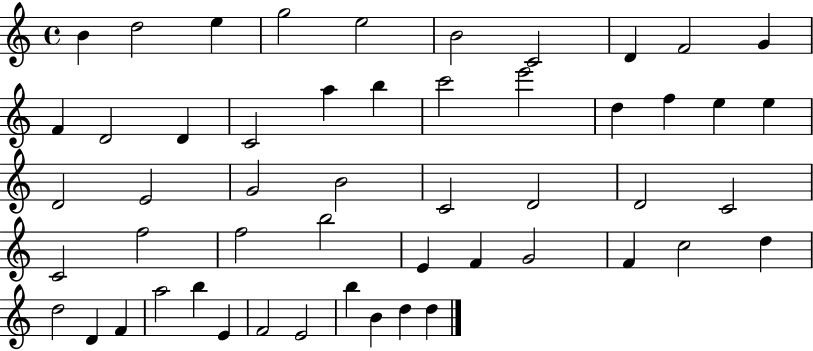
{
  \clef treble
  \time 4/4
  \defaultTimeSignature
  \key c \major
  b'4 d''2 e''4 | g''2 e''2 | b'2 c'2 | d'4 f'2 g'4 | \break f'4 d'2 d'4 | c'2 a''4 b''4 | c'''2 e'''2 | d''4 f''4 e''4 e''4 | \break d'2 e'2 | g'2 b'2 | c'2 d'2 | d'2 c'2 | \break c'2 f''2 | f''2 b''2 | e'4 f'4 g'2 | f'4 c''2 d''4 | \break d''2 d'4 f'4 | a''2 b''4 e'4 | f'2 e'2 | b''4 b'4 d''4 d''4 | \break \bar "|."
}